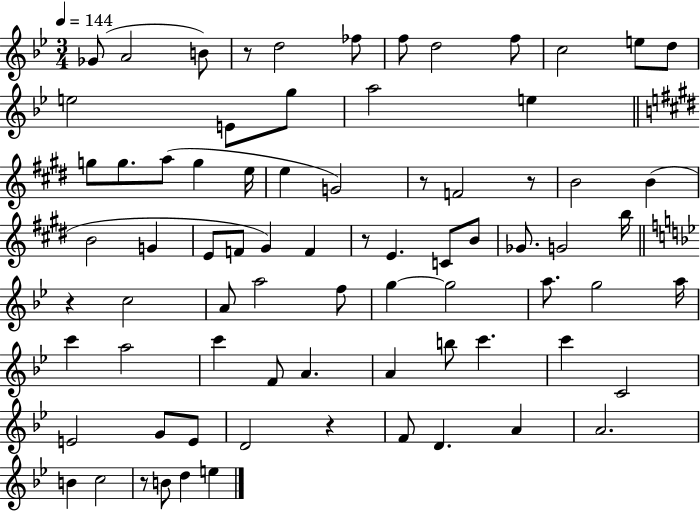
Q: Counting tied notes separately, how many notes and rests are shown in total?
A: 77